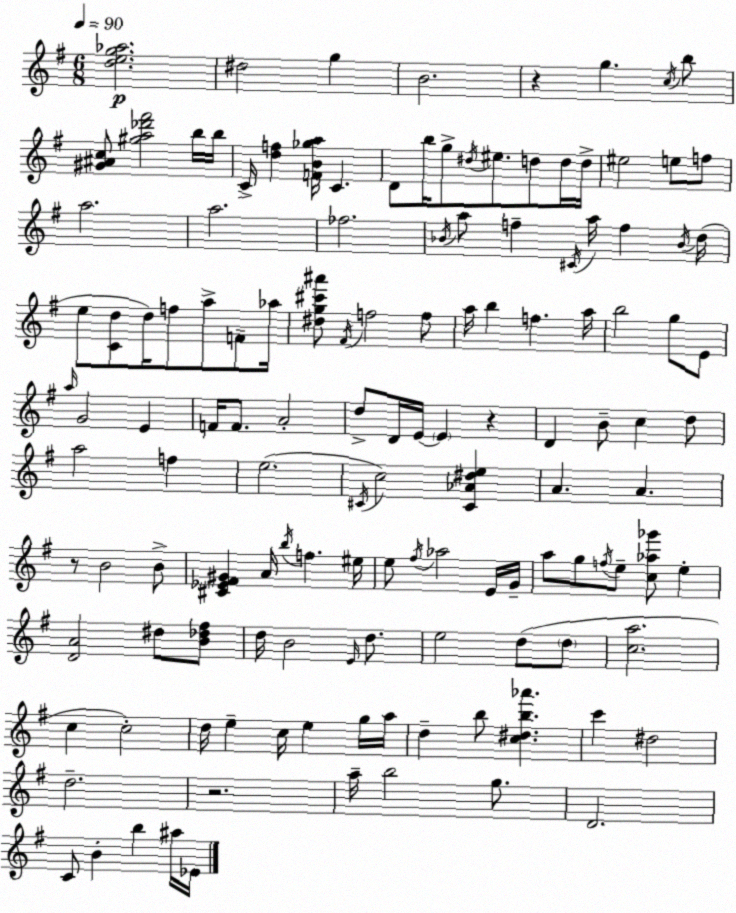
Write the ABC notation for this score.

X:1
T:
M:6/8
L:1/8
Q:1/4=90
K:G
!p![deg_a]6 | ^d4 g2 | B6 | z2 g3 {/c/2} b |
[^G^Ac] [^g=a_d'f']4 b/2 b/2 | !accent!C/2 [d=f]2 [=FB_ga]/2 C3 | D b/2 !accent!g {/^d/2} ^e3/2 =d =d/2 !accent!=d/2 | ^e4 =e =f |
a6 | a6 | _f6 | {/_B/2} a !tenuto!=f2 {/^C/2} a/2 =f2 {/_B/2} (d/2 |
e [Cd] d/2) =f !accent!a !tenuto!=F _a/2 | [^dg^c'^a'] {/F/2} =f4 =f | a/2 b2 =f3 a/2 | b4 g E |
{a/2} G4 E2 | =F/2 =F3/2 .A4 | !accent!d D/2 E/2- E2 z2 | D2 !tenuto!B c2 d |
a4 =f2 | (e6 | {/^C/2} =c4) [^C_A^de]2 | A3 A3 |
z B4 !accent!B | [^C_EF^G]2 A/2 {/b/2} =f3 ^e/2 | e {/f/2} _a4 E/2 !tenuto!G/2 | a g {/=f/2} !tenuto!e [c_a_g'] .e2 |
[DA]4 ^d [B_df] | d/2 B4 {E/2} d3/2 | e4 (d d | [ca]6 |
c2 .c4) | d/2 !tenuto!e2 c/2 e2 g/2 a/2 | !tenuto!d2 b [c^db_a']3 | c'2 ^d4 |
!tenuto!d6 | z6 | !tenuto!a/2 b4 g3/2 | D6 |
C .B2 b2 ^a/2 _E/2 |]